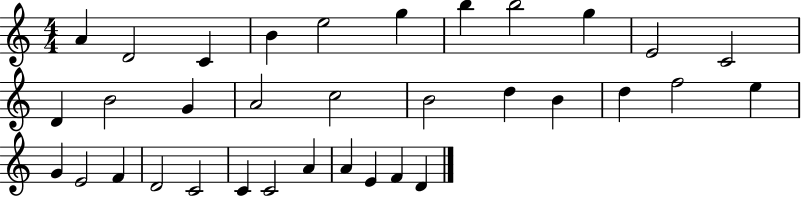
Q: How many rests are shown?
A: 0